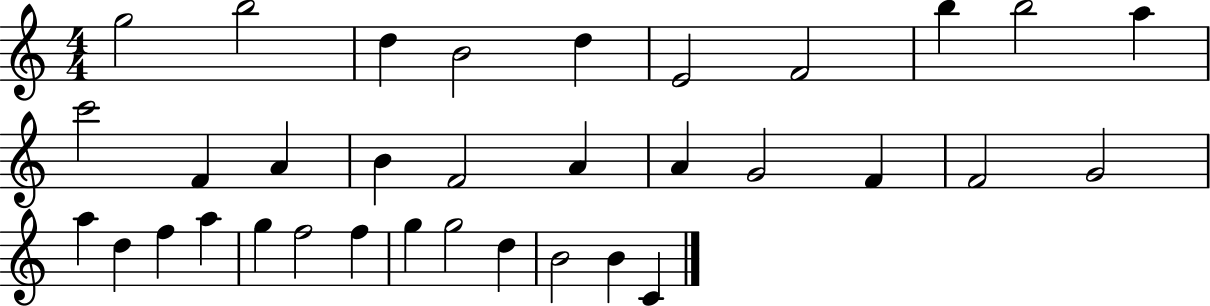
G5/h B5/h D5/q B4/h D5/q E4/h F4/h B5/q B5/h A5/q C6/h F4/q A4/q B4/q F4/h A4/q A4/q G4/h F4/q F4/h G4/h A5/q D5/q F5/q A5/q G5/q F5/h F5/q G5/q G5/h D5/q B4/h B4/q C4/q